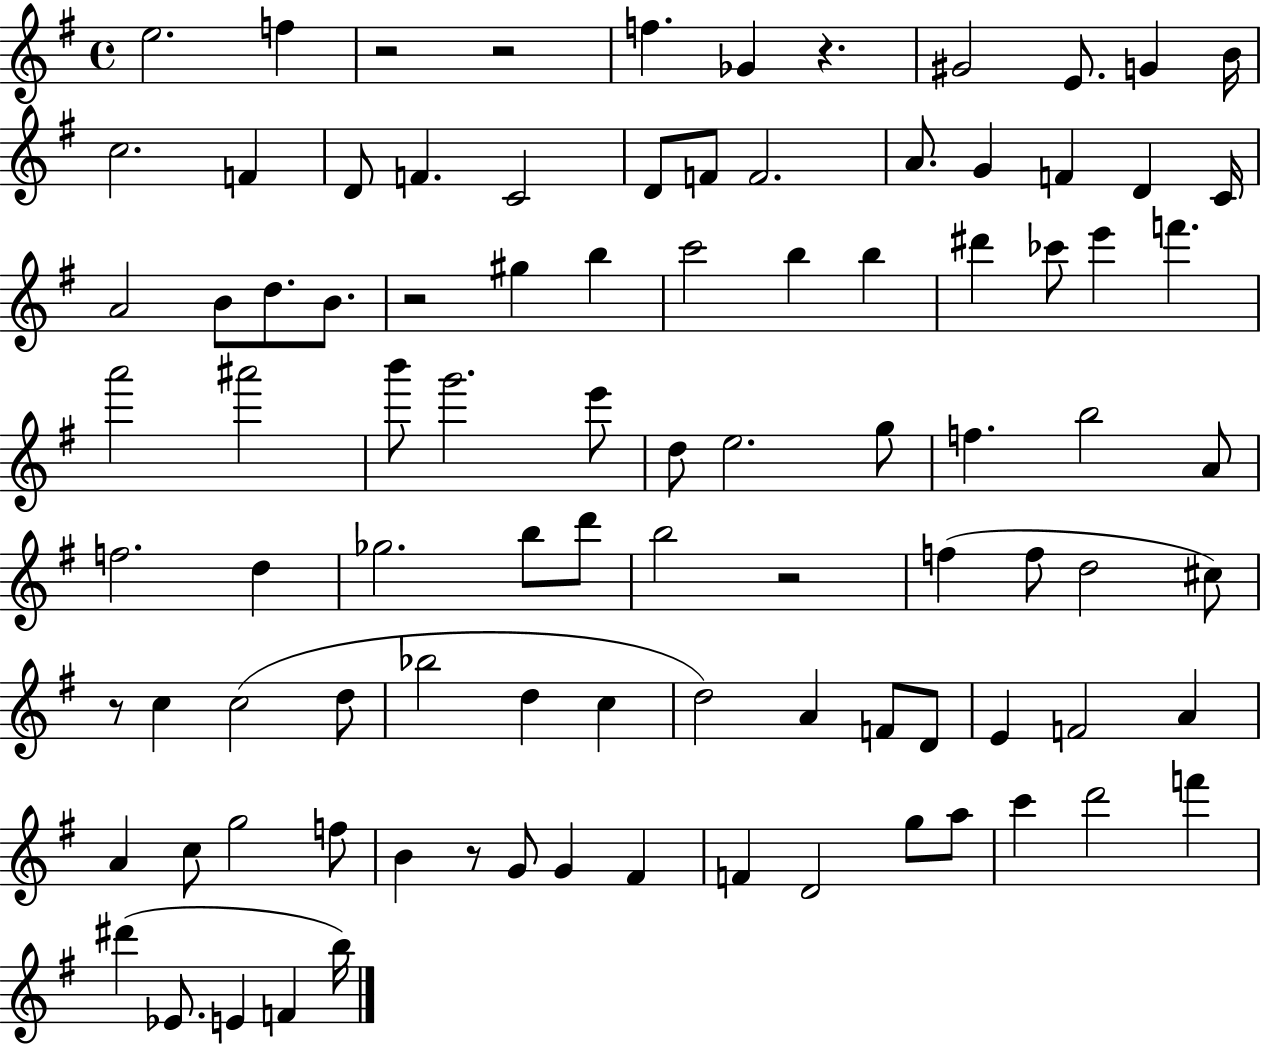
X:1
T:
M:C
L:1/8
K:G
e6 =f2 | z4 z4 | =f3 _G2 z3 | ^G4 E3/2 =G2 B/2 |
c6 =F2 | D =F3 C4 | D =F =F6 | A3/2 G2 =F2 D2 C/2 |
A4 B d3/2 B3/2 | z4 ^g2 b2 | c'4 b2 b2 | ^d'2 _c' e'2 =f'3 |
a'4 ^a'4 | b' g'6 e' | d e6 g | =f3 b4 A |
=f6 d2 | _g6 b d' | b4 z4 | (=f2 =f d4 ^c) |
z c2 (c4 d | _b4 d2 c2 | d4) A2 =F D | E2 =F4 A2 |
A2 c g4 =f | B2 z G G2 F2 | =F2 D4 g a | c'2 d'4 =f'2 |
(^d'2 _E3/2 =E2 =F2 b/2) |]